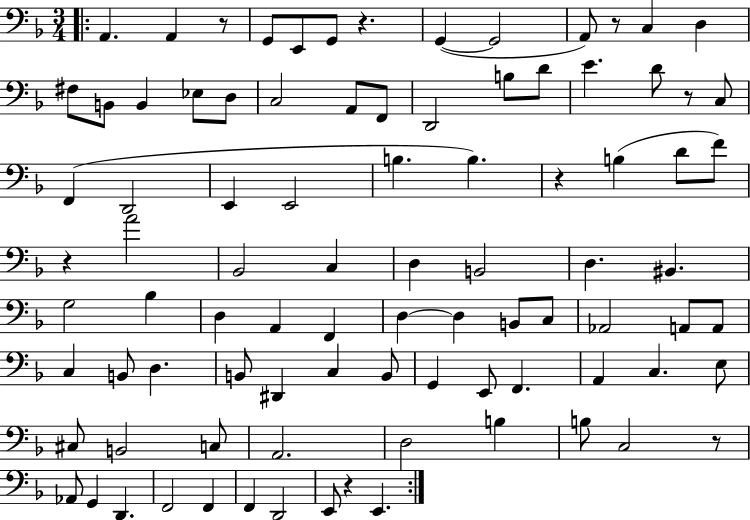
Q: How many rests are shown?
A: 8